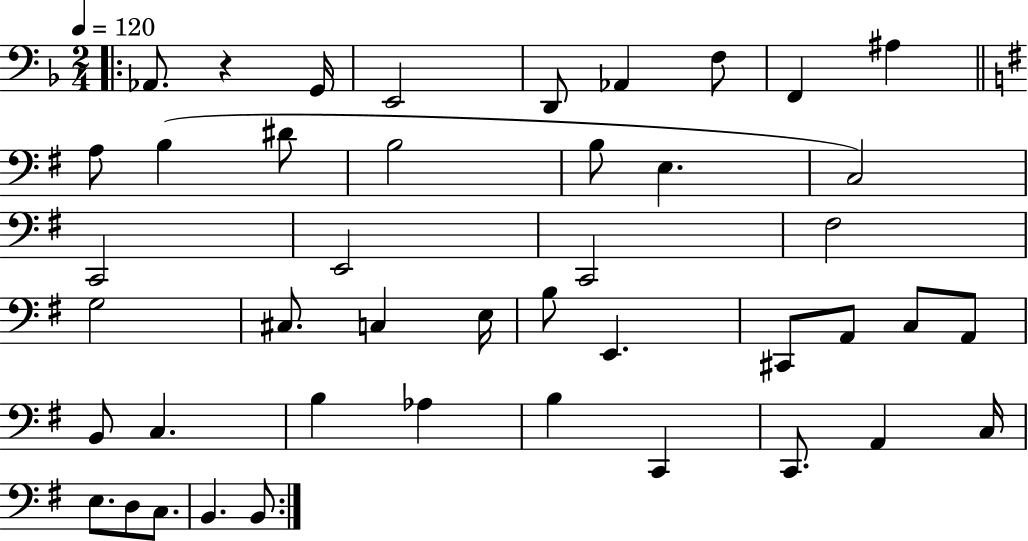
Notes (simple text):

Ab2/e. R/q G2/s E2/h D2/e Ab2/q F3/e F2/q A#3/q A3/e B3/q D#4/e B3/h B3/e E3/q. C3/h C2/h E2/h C2/h F#3/h G3/h C#3/e. C3/q E3/s B3/e E2/q. C#2/e A2/e C3/e A2/e B2/e C3/q. B3/q Ab3/q B3/q C2/q C2/e. A2/q C3/s E3/e. D3/e C3/e. B2/q. B2/e